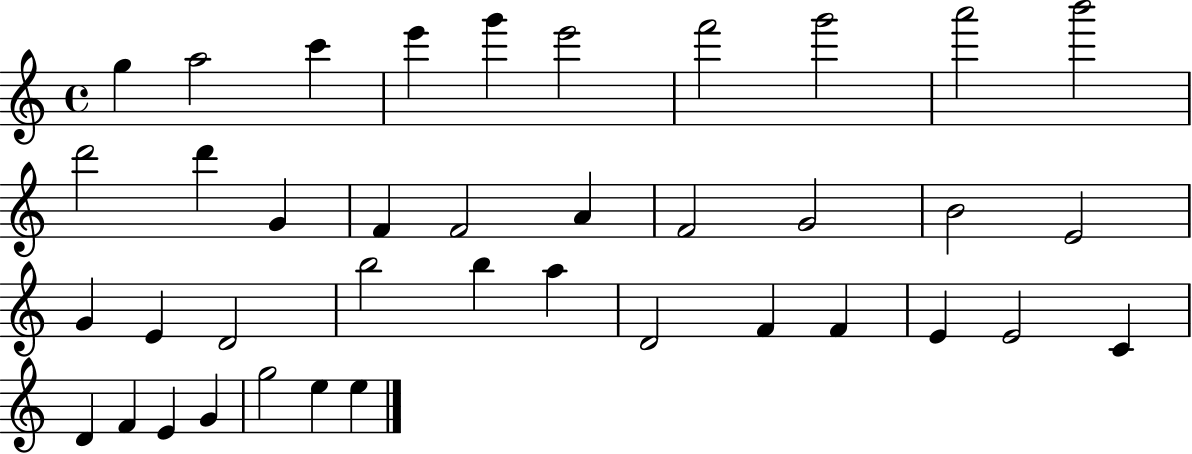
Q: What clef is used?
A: treble